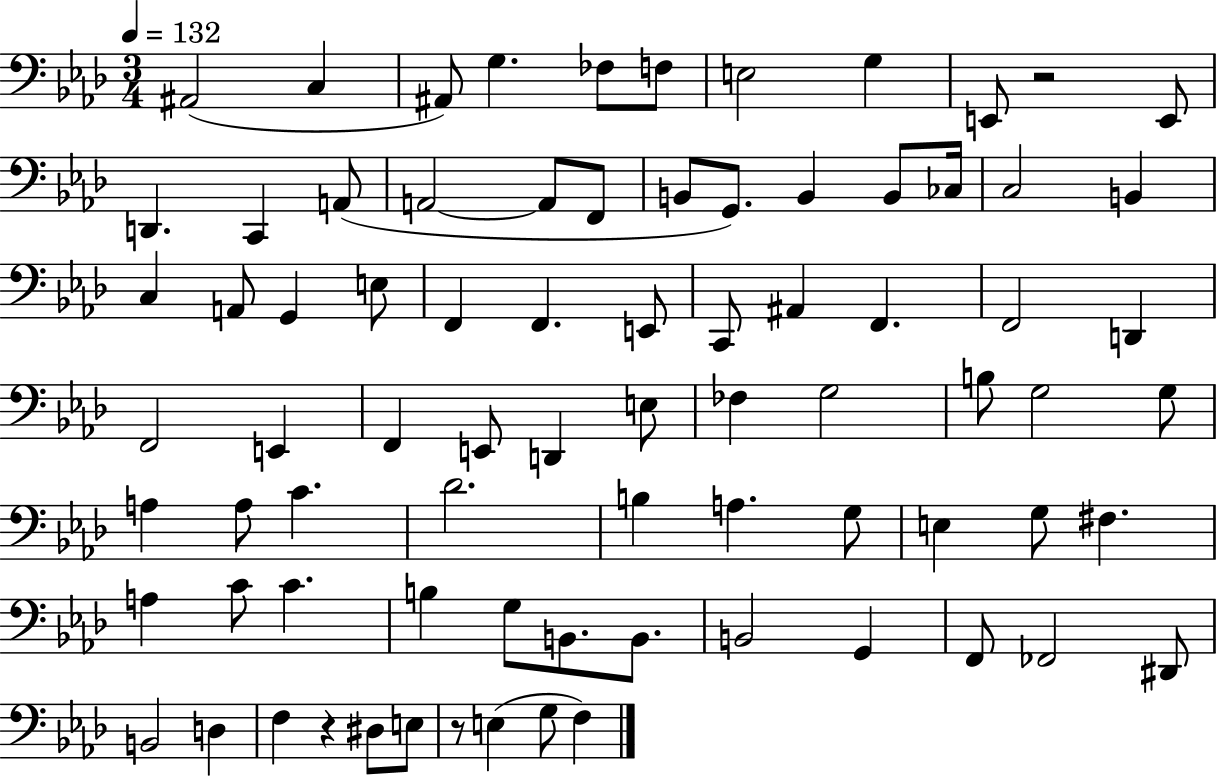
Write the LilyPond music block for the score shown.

{
  \clef bass
  \numericTimeSignature
  \time 3/4
  \key aes \major
  \tempo 4 = 132
  ais,2( c4 | ais,8) g4. fes8 f8 | e2 g4 | e,8 r2 e,8 | \break d,4. c,4 a,8( | a,2~ a,8 f,8 | b,8 g,8.) b,4 b,8 ces16 | c2 b,4 | \break c4 a,8 g,4 e8 | f,4 f,4. e,8 | c,8 ais,4 f,4. | f,2 d,4 | \break f,2 e,4 | f,4 e,8 d,4 e8 | fes4 g2 | b8 g2 g8 | \break a4 a8 c'4. | des'2. | b4 a4. g8 | e4 g8 fis4. | \break a4 c'8 c'4. | b4 g8 b,8. b,8. | b,2 g,4 | f,8 fes,2 dis,8 | \break b,2 d4 | f4 r4 dis8 e8 | r8 e4( g8 f4) | \bar "|."
}